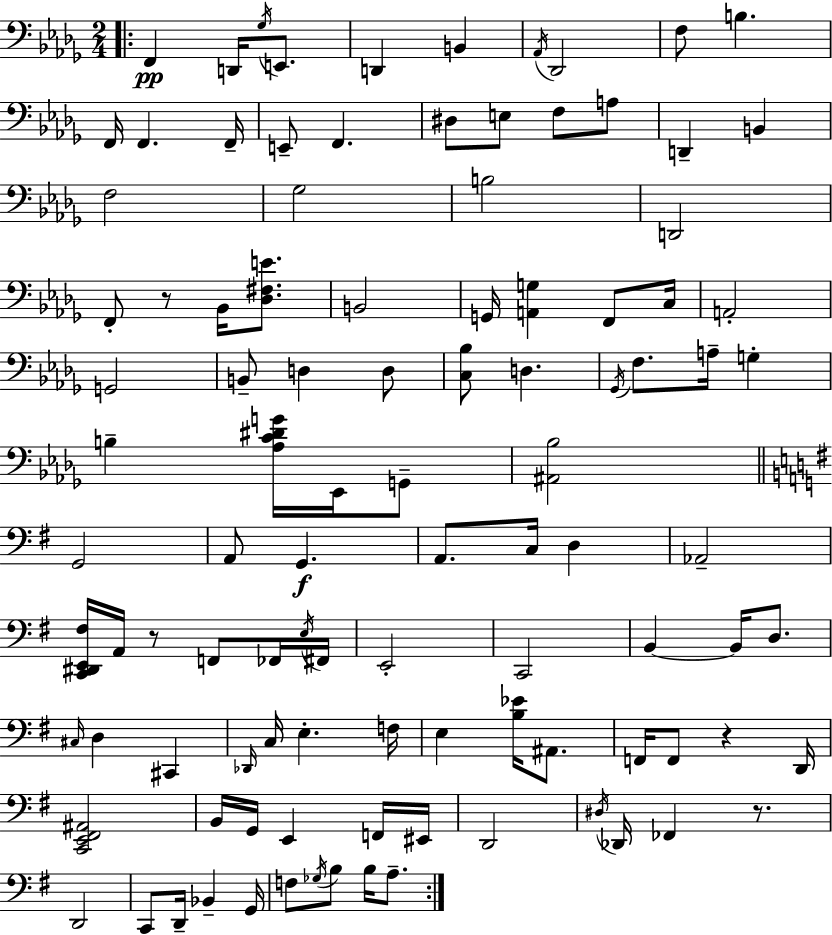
F2/q D2/s {Gb3/s} E2/e. D2/q B2/q {Ab2/s} Db2/h F3/e B3/q. F2/s F2/q. F2/s E2/e F2/q. D#3/e E3/e F3/e A3/e D2/q B2/q F3/h Gb3/h B3/h D2/h F2/e R/e Bb2/s [Db3,F#3,E4]/e. B2/h G2/s [A2,G3]/q F2/e C3/s A2/h G2/h B2/e D3/q D3/e [C3,Bb3]/e D3/q. {Gb2/s} F3/e. A3/s G3/q B3/q [Ab3,C4,D#4,G4]/s Eb2/s G2/e [A#2,Bb3]/h G2/h A2/e G2/q. A2/e. C3/s D3/q Ab2/h [C2,D#2,E2,F#3]/s A2/s R/e F2/e Fb2/s {E3/s} F#2/s E2/h C2/h B2/q B2/s D3/e. {C#3/s} D3/q C#2/q {Db2/s} C3/s E3/q. F3/s E3/q [B3,Eb4]/s A#2/e. F2/s F2/e R/q D2/s [C2,E2,F#2,A#2]/h B2/s G2/s E2/q F2/s E#2/s D2/h {D#3/s} Db2/s Fb2/q R/e. D2/h C2/e D2/s Bb2/q G2/s F3/e {Gb3/s} B3/e B3/s A3/e.